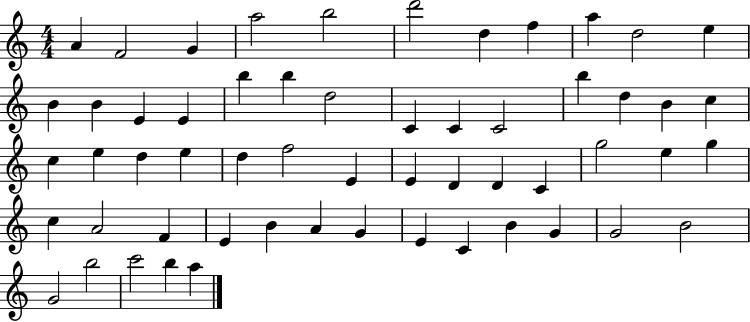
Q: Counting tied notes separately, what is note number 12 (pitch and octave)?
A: B4